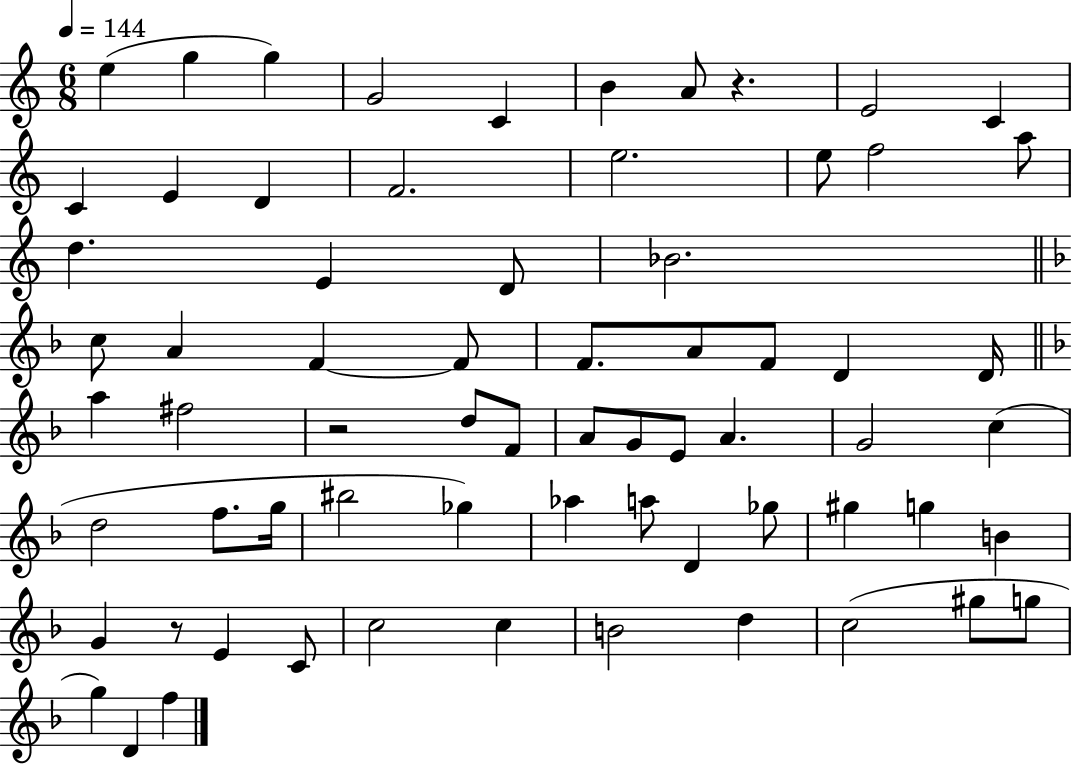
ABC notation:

X:1
T:
M:6/8
L:1/8
Q:1/4=144
K:C
(e2 g2 g2) | G4 C2 | B2 A z3 | E4 C2 |
C2 E2 D2 | F6 | e6 | e f4 a |
d3 E2 D | _B6 ||
K:F
c A2 F2- F | F3/2 A F D2 D/2 ||
K:F
a2 ^f4 | z4 d F | A G E A3 | G4 (c2 |
d4 f3/2 g/2 | ^b4 _g2) | _a2 =a D2 _g | ^g2 =g2 =B2 |
G2 z E2 C | c4 c2 | =B4 d2 | (c4 ^g =g |
g2) D2 f2 |]